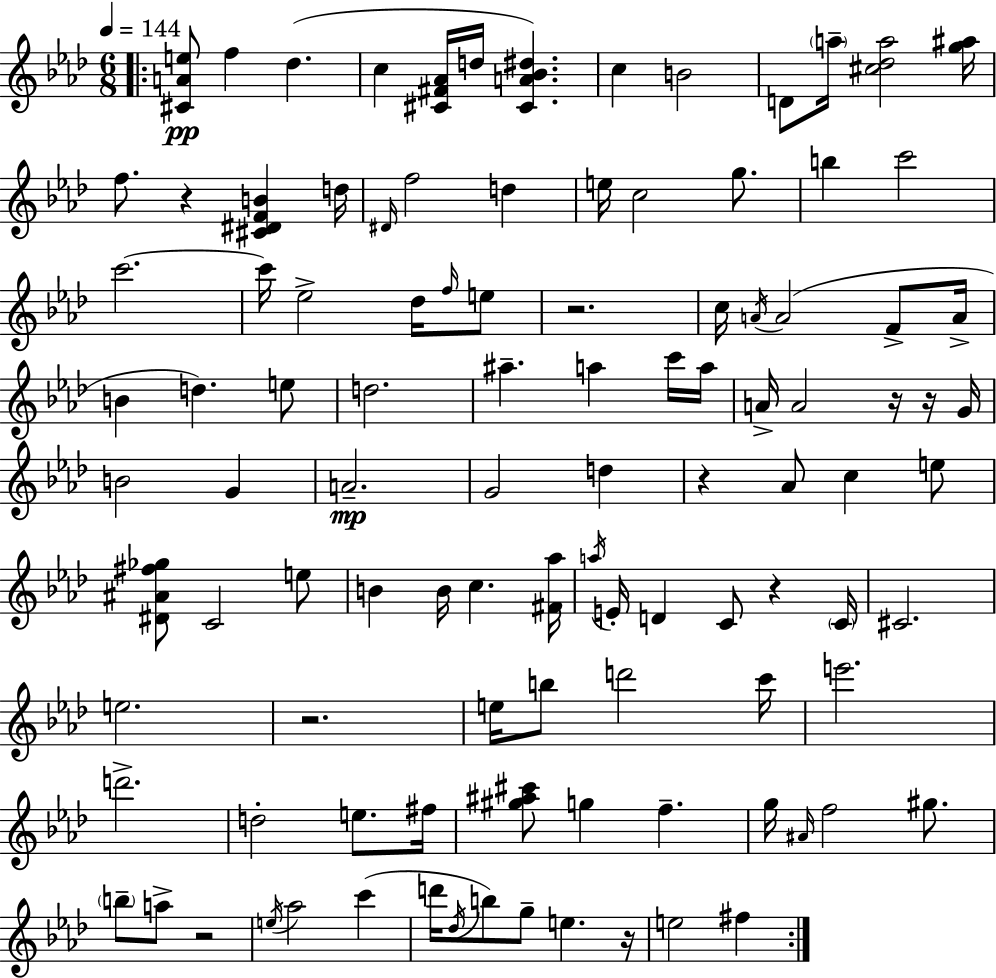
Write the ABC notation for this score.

X:1
T:
M:6/8
L:1/8
Q:1/4=144
K:Ab
|: !pp![^C=A=e] f2 (d3 | c2 [^C^FA]/2 =d/2 [^C=AB^d]3) | c2 =B4 | =D !tenuto!=a/2 [^c_d=a]4 [g^a]/2 |
f3/2 z2 [^C^DF=B]2 =d/2 | {^D/2} f4 =d2 | =e/2 c4 g3/2 | =b2 c'4 |
c'6- | c'/2 !accent!e4 d/2 {f/2} =e | z6 | c/2 {/=A/2} (=A4 !accent!F !accent!=A/2 |
=B2 =d3) =e | =d6 | !tenuto!^a3 =a2 c'/2 =a/2 | !accent!=A/2 =A4 z/2 z/2 G/2 |
=B4 G2 | !mp!!tenuto!=A6 | G4 =d2 | z2 A c2 =e |
[^D^A^f_g] C4 =e | =B2 =B/2 c3 [^Fa]/2 | {/=a/2} .=E/2 =D2 C z2 C/2 | ^C6 |
=e6 | z6 | =e/2 =b =d'4 c'/2 | =e'6 |
!accent!=d'6 | .=d4 =e3/2 ^f/2 | [^g^a^c'] =g2 !tenuto!f3 | g/2 {^A/2} f4 ^g3/2 |
!tenuto!=b !accent!=a z4 | {/=e/2} a4 (c'2 | =d'/2 {/_d/2} =b) !tenuto!g =e3 z/2 | =e4 ^f2 :|